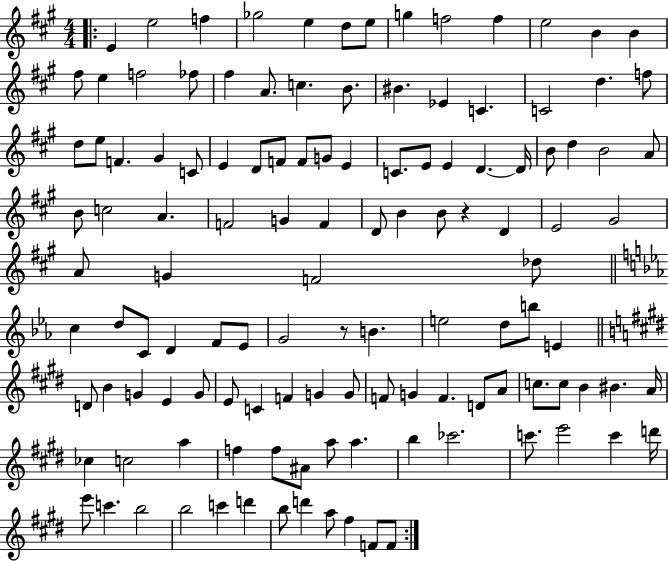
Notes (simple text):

E4/q E5/h F5/q Gb5/h E5/q D5/e E5/e G5/q F5/h F5/q E5/h B4/q B4/q F#5/e E5/q F5/h Fb5/e F#5/q A4/e. C5/q. B4/e. B#4/q. Eb4/q C4/q. C4/h D5/q. F5/e D5/e E5/e F4/q. G#4/q C4/e E4/q D4/e F4/e F4/e G4/e E4/q C4/e. E4/e E4/q D4/q. D4/s B4/e D5/q B4/h A4/e B4/e C5/h A4/q. F4/h G4/q F4/q D4/e B4/q B4/e R/q D4/q E4/h G#4/h A4/e G4/q F4/h Db5/e C5/q D5/e C4/e D4/q F4/e Eb4/e G4/h R/e B4/q. E5/h D5/e B5/e E4/q D4/e B4/q G4/q E4/q G4/e E4/e C4/q F4/q G4/q G4/e F4/e G4/q F4/q. D4/e A4/e C5/e. C5/e B4/q B#4/q. A4/s Cb5/q C5/h A5/q F5/q F5/e A#4/e A5/e A5/q. B5/q Cb6/h. C6/e. E6/h C6/q D6/s E6/e C6/q. B5/h B5/h C6/q D6/q B5/e D6/q A5/e F#5/q F4/e F4/e